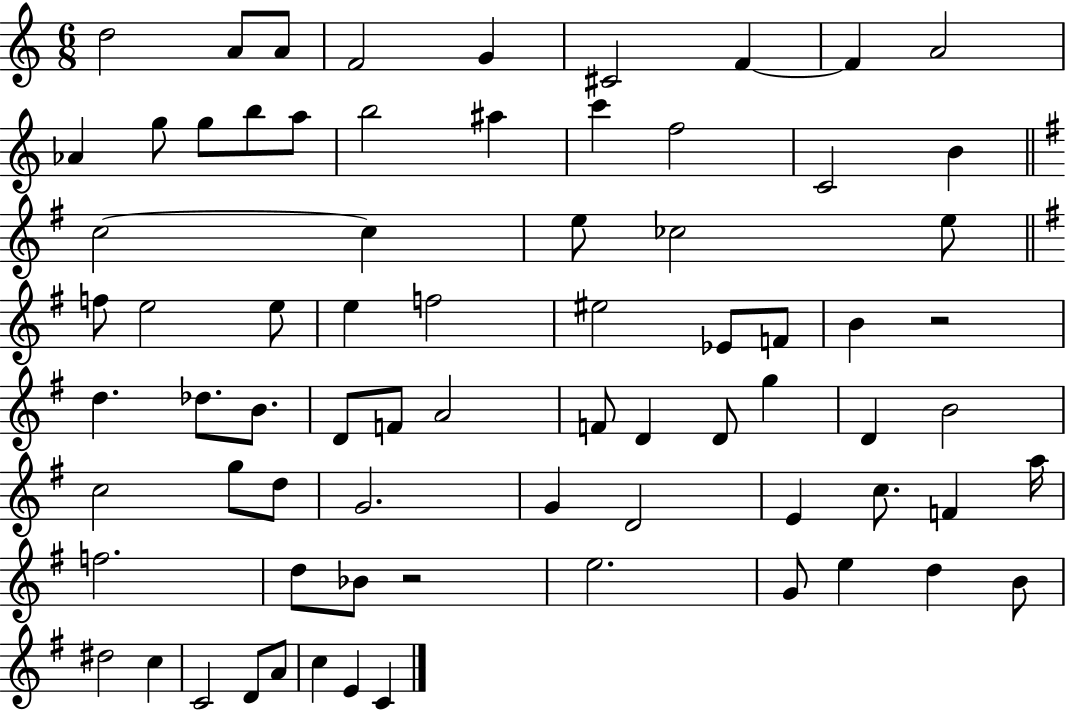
D5/h A4/e A4/e F4/h G4/q C#4/h F4/q F4/q A4/h Ab4/q G5/e G5/e B5/e A5/e B5/h A#5/q C6/q F5/h C4/h B4/q C5/h C5/q E5/e Cb5/h E5/e F5/e E5/h E5/e E5/q F5/h E#5/h Eb4/e F4/e B4/q R/h D5/q. Db5/e. B4/e. D4/e F4/e A4/h F4/e D4/q D4/e G5/q D4/q B4/h C5/h G5/e D5/e G4/h. G4/q D4/h E4/q C5/e. F4/q A5/s F5/h. D5/e Bb4/e R/h E5/h. G4/e E5/q D5/q B4/e D#5/h C5/q C4/h D4/e A4/e C5/q E4/q C4/q